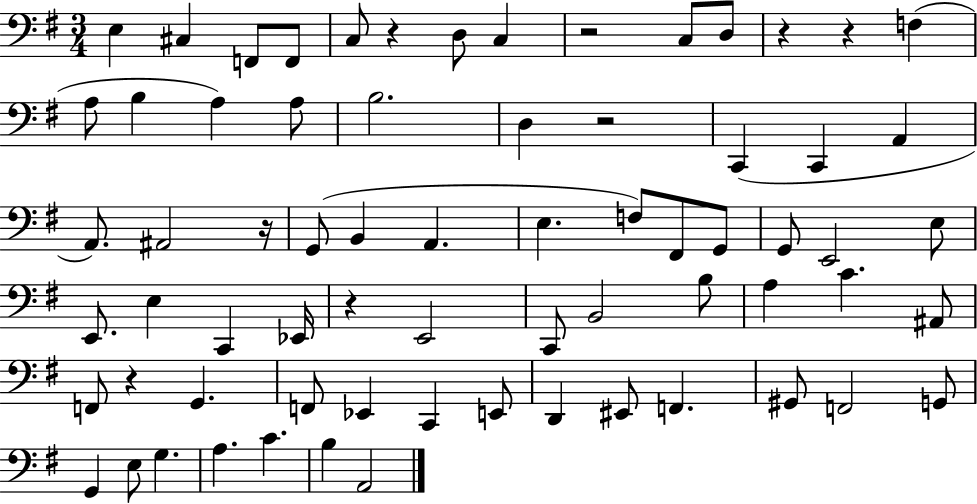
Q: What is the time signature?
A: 3/4